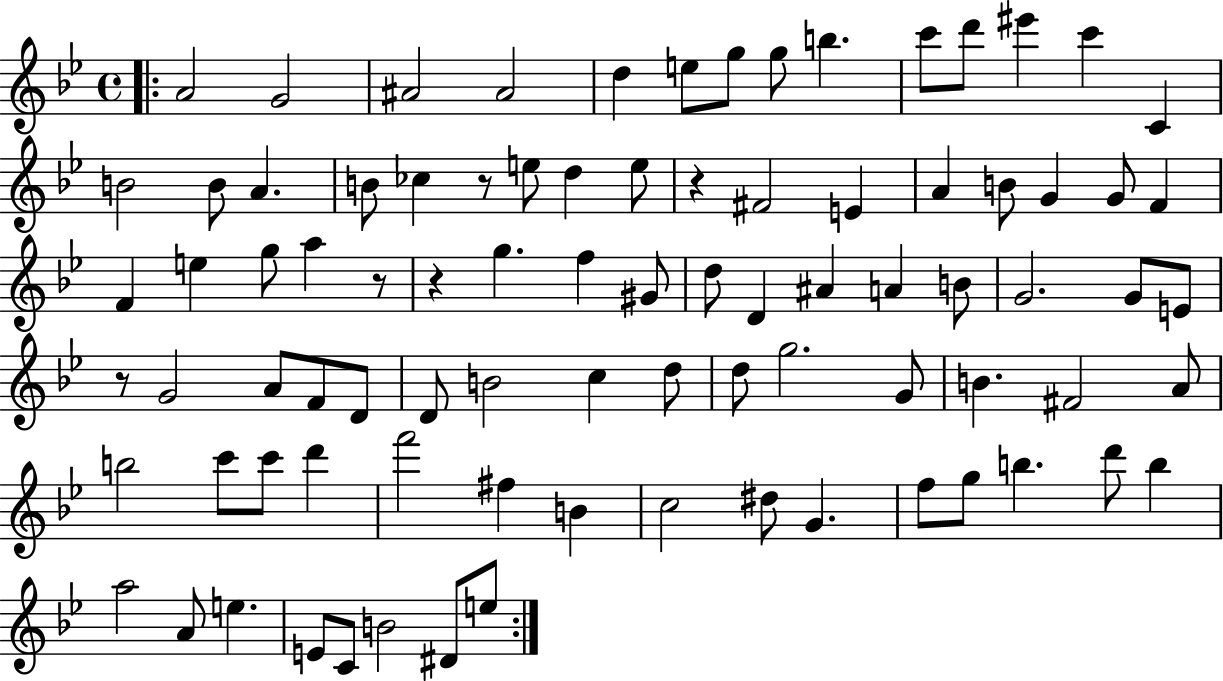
X:1
T:
M:C
L:1/8
K:Bb
|: A4 G4 | ^A4 ^A4 | d2 =e g g =b3 | c' d' ^e'2 c'2 C2 |
=B4 =B A3 | =B _c2 z =e d2 =e | z2 ^F4 =E2 | A2 =B G2 G F2 |
F2 =e2 g a2 z | z2 g3 f2 ^G | d D2 ^A2 =A2 =B | G6 G =E |
z G4 A F D | D =B4 c2 d | d g6 G | =B3 ^F4 A |
=b4 c' c' d'2 | f'4 ^f2 =B2 | c4 ^d G3 | f g =b3 d' =b2 |
a4 A =e3 | =E C =B4 ^D =e :|